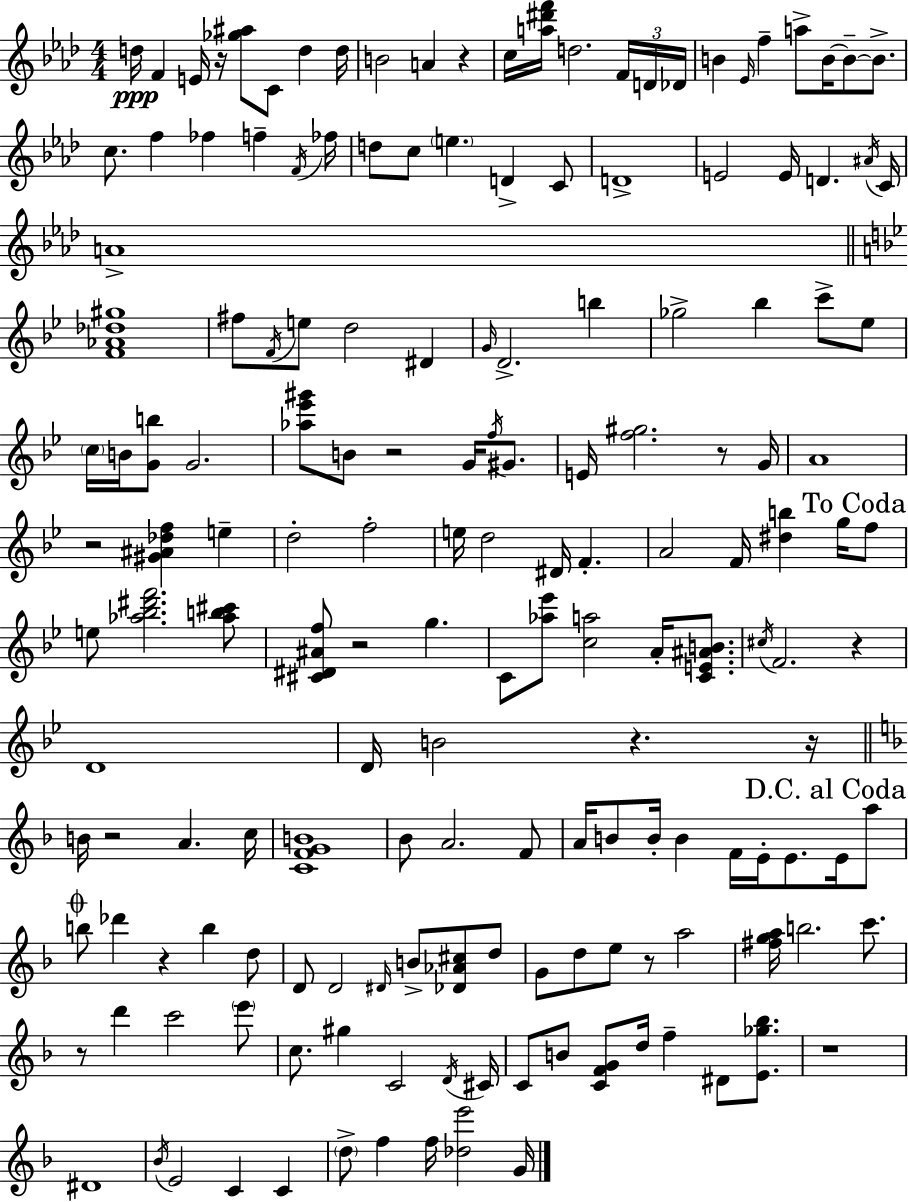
{
  \clef treble
  \numericTimeSignature
  \time 4/4
  \key aes \major
  d''16\ppp f'4 e'16 r16 <ges'' ais''>8 c'8 d''4 d''16 | b'2 a'4 r4 | c''16 <a'' dis''' f'''>16 d''2. \tuplet 3/2 { f'16 d'16 des'16 } | b'4 \grace { ees'16 } f''4-- a''8-> b'16~ b'8--~ b'8.-> | \break c''8. f''4 fes''4 f''4-- \acciaccatura { f'16 } fes''16 | d''8 c''8 \parenthesize e''4. d'4-> c'8 | d'1-> | e'2 e'16 d'4. \acciaccatura { ais'16 } c'16 | \break a'1-> | \bar "||" \break \key g \minor <f' aes' des'' gis''>1 | fis''8 \acciaccatura { f'16 } e''8 d''2 dis'4 | \grace { g'16 } d'2.-> b''4 | ges''2-> bes''4 c'''8-> ees''8 | \break \parenthesize c''16 b'16 <g' b''>8 g'2. | <aes'' ees''' gis'''>8 b'8 r2 g'16 \acciaccatura { f''16 } gis'8. | e'16 <f'' gis''>2. r8 g'16 | a'1 | \break r2 <gis' ais' des'' f''>4 e''4-- | d''2-. f''2-. | e''16 d''2 dis'16 f'4.-. | a'2 f'16 <dis'' b''>4 g''16 f''8 | \break \once \override Score.RehearsalMark.break-visibility = #begin-of-line-invisible \once \override Score.RehearsalMark.self-alignment-X = #RIGHT \mark "To Coda" e''8 <aes'' bes'' dis''' f'''>2. <aes'' b'' cis'''>8 | <cis' dis' ais' f''>8 r2 g''4. | c'8 <aes'' ees'''>8 <c'' a''>2 a'16-. <c' e' ais' b'>8. | \acciaccatura { cis''16 } f'2. r4 | \break d'1 | d'16 b'2 r4. r16 | \bar "||" \break \key d \minor b'16 r2 a'4. c''16 | <c' f' g' b'>1 | bes'8 a'2. f'8 | a'16 b'8 b'16-. b'4 f'16 e'16-. e'8. e'16 a''8 | \break \once \override Score.RehearsalMark.break-visibility = #begin-of-line-invisible \once \override Score.RehearsalMark.self-alignment-X = #RIGHT \mark "D.C. al Coda" <>^\markup { \musicglyph "scripts.coda" } b''8 des'''4 r4 b''4 d''8 | d'8 d'2 \grace { dis'16 } b'8-> <des' aes' cis''>8 d''8 | g'8 d''8 e''8 r8 a''2 | <fis'' g'' a''>16 b''2. c'''8. | \break r8 d'''4 c'''2 \parenthesize e'''8 | c''8. gis''4 c'2 \acciaccatura { d'16 } cis'16 | c'8 b'8 <c' f' g'>8 d''16 f''4-- dis'8 <e' ges'' bes''>8. | r1 | \break dis'1 | \acciaccatura { bes'16 } e'2 c'4 c'4 | \parenthesize d''8-> f''4 f''16 <des'' e'''>2 g'16 | \bar "|."
}